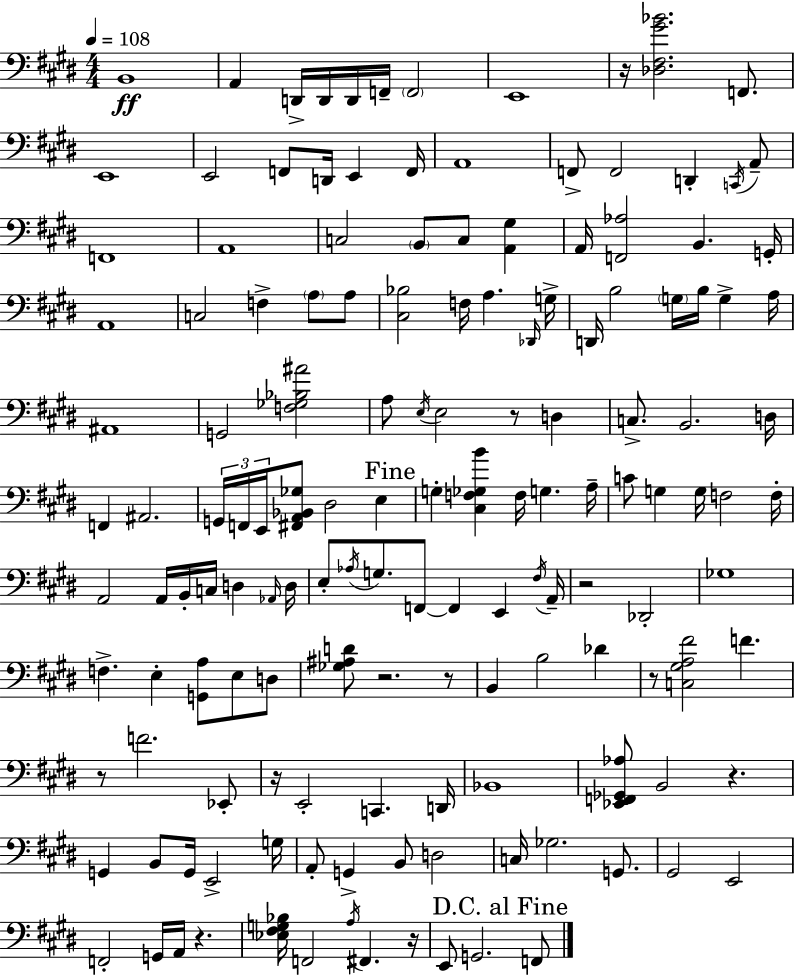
X:1
T:
M:4/4
L:1/8
Q:1/4=108
K:E clef=bass
!ff!B,,8 | A,,2 !accent!=D,,/2 =D,,/2 =D,,/2 !tenuto!=F,,/2 =F,,4 | E,,8 | z/2 [_D,F,G_B]6 =F,,3/2 |
E,,8 | E,,4 =F,, =D,,/2 E,,2 =F,,/2 | A,,8 | !accent!=F,, =F,,4 .=D,,2 {/=C,,/2} !tenuto!A,, |
=F,,8 | A,,8 | =C,4 B,, =C, [A,,G,]2 | A,,/2 [=F,,_A,]4 B,,3 .=G,,/2 |
A,,8 | =C,4 !accent!=F,2 A, A, | [C,_B,]4 =F,/2 A,3 {_D,,/2} !accent!=G,/2 | =D,,/2 B,4 =G,/2 B,/2 !accent!=G,2 A,/2 |
^A,,8 | =G,,4 [=F,_G,_B,^A]4 | A, {/E,/2} E,4 z =D,2 | !accent!=C,3/2 B,,6 =D,/2 |
=F,,2 ^A,,6 | (3=G,,/2 =F,,/2 E,,/2 [^F,,A,,_B,,_G,] D,4 E,2 "^Fine"| .=G,2 [C,=F,_G,B]2 =F,/2 =G,3 !tenuto!A,/2 | =C =G,2 =G,/2 =F,4 .=F,/2 |
A,,4 A,,/2 .B,,/2 =C,/2 =D,2 {_A,,/2} =D,/2 | .E, {/_A,/2} =G,3/2 =F,,- =F,,2 E,,2 {/^F,/2} !tenuto!=A,,/2 | z4 ._D,,4 | _G,8 |
!accent!=F,3 .E,2 [=G,,A,] E, =D, | [_G,^A,=D] z6 z | B,,2 B,4 _D2 | z [=C,G,A,F]4 =F3 |
z =F6 ._E,, | z/2 .E,,4 =C,,3 =D,,/2 | _B,,8 | [_E,,=F,,_G,,_A,] B,,4 z3 |
=G,,2 B,, =G,,/2 !accent!E,,4 =G,/2 | .A,, !accent!=G,,2 B,, =D,4 | =C,/2 _G,6 =G,,3/2 | G,,4 E,,4 |
.=F,,4 =G,,/2 A,,/2 z3 | [_E,F,=G,_B,]/2 =F,,4 {/A,/2} ^F,,3 z/2 | E,, =G,,6 =F,, "^D.C. al Fine"|]